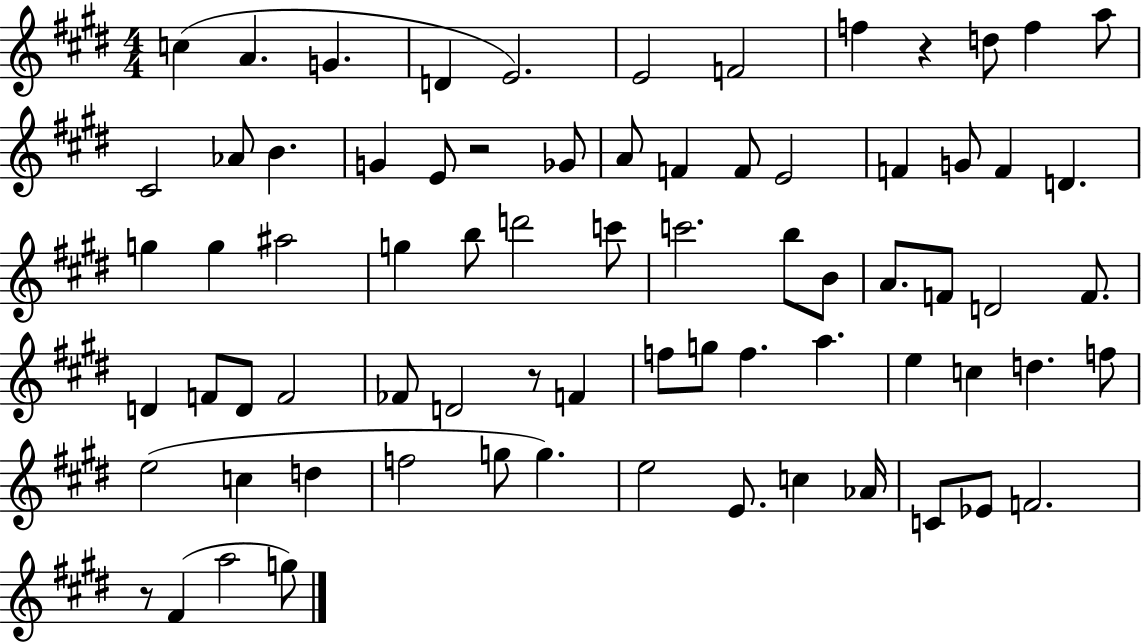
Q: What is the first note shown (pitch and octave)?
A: C5